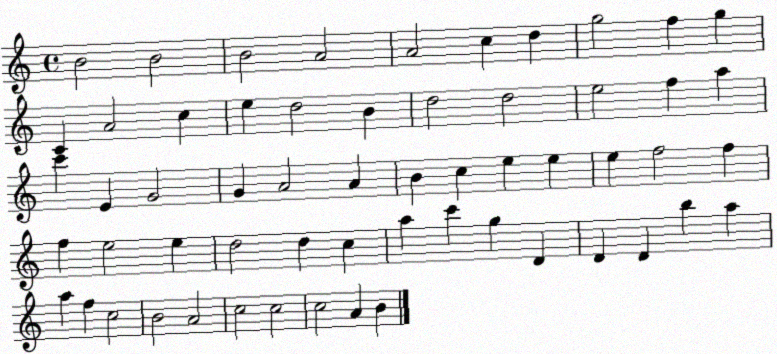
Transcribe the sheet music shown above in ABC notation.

X:1
T:
M:C
L:1/8
K:C
B4 B4 | B4 A4 | A4 c2 d2 | g4 f2 g2 |
C2 A4 c2 | e2 d4 B2 | d4 d4 | e4 f2 a2 |
c'2 E2 G4 | G2 A4 A2 | B2 c2 e2 e2 | e2 f4 f2 |
f2 e4 e2 | d4 d2 c2 | a2 c'2 g2 D2 | D2 D2 b2 a2 |
a2 f2 c4 | B4 A4 | c4 c4 | c4 A2 B2 |]